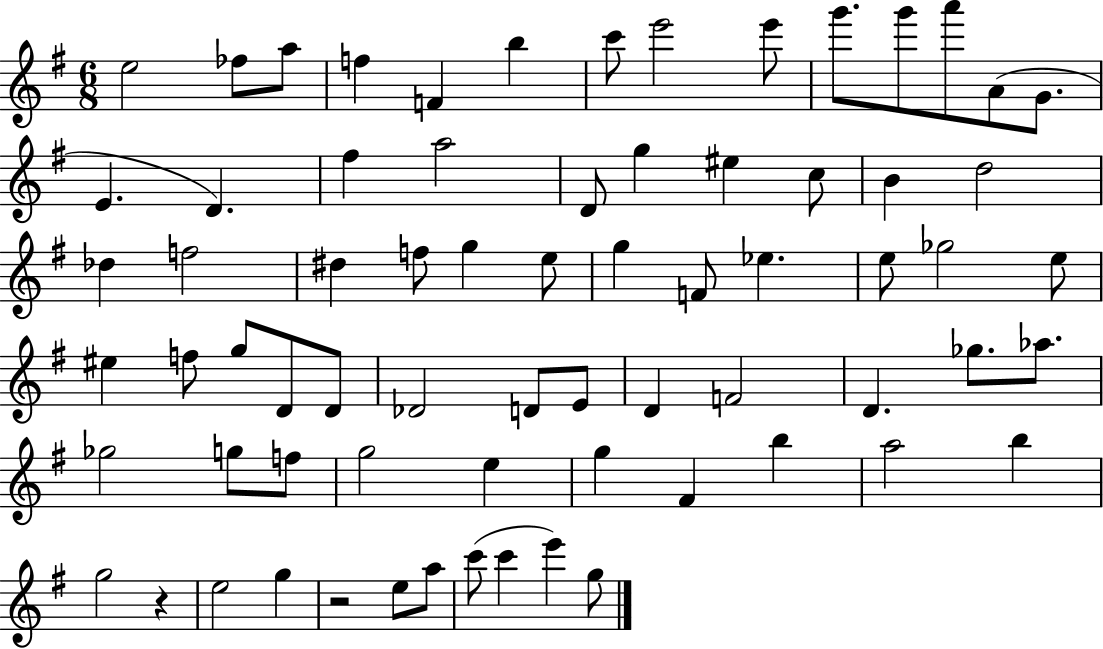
X:1
T:
M:6/8
L:1/8
K:G
e4 _f a | =f2 =F2 b2 | c' e'4 e' | g'3/2 g' a' (A G3/2 |
E3 D3) | f2 a4 | D g2 ^e2 c | B2 d4 |
_d2 =f4 | ^d2 =f g2 e | g2 =F _e3 | e _g4 e |
^e2 =f g D D | _D4 =D E | D2 =F4 | D3 _g3/2 _a3/2 |
_g4 =g =f | g4 e2 | g2 F2 b2 | a4 b2 |
g4 z2 | e4 g2 | z4 e a | (c' c'2 e'2) g |]